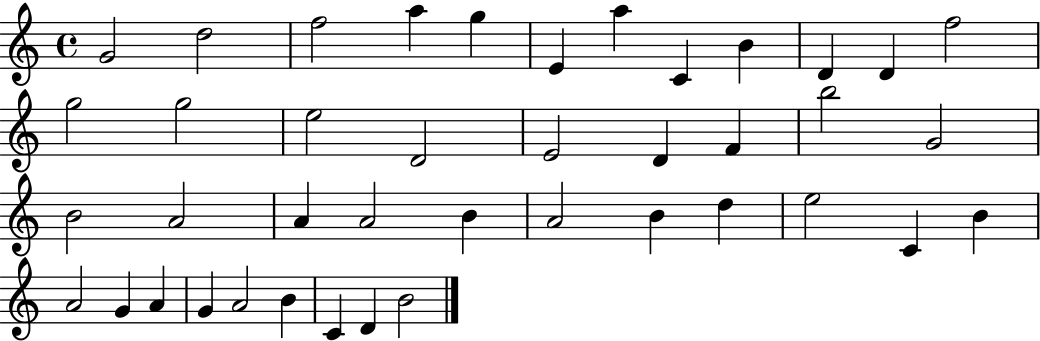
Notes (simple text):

G4/h D5/h F5/h A5/q G5/q E4/q A5/q C4/q B4/q D4/q D4/q F5/h G5/h G5/h E5/h D4/h E4/h D4/q F4/q B5/h G4/h B4/h A4/h A4/q A4/h B4/q A4/h B4/q D5/q E5/h C4/q B4/q A4/h G4/q A4/q G4/q A4/h B4/q C4/q D4/q B4/h